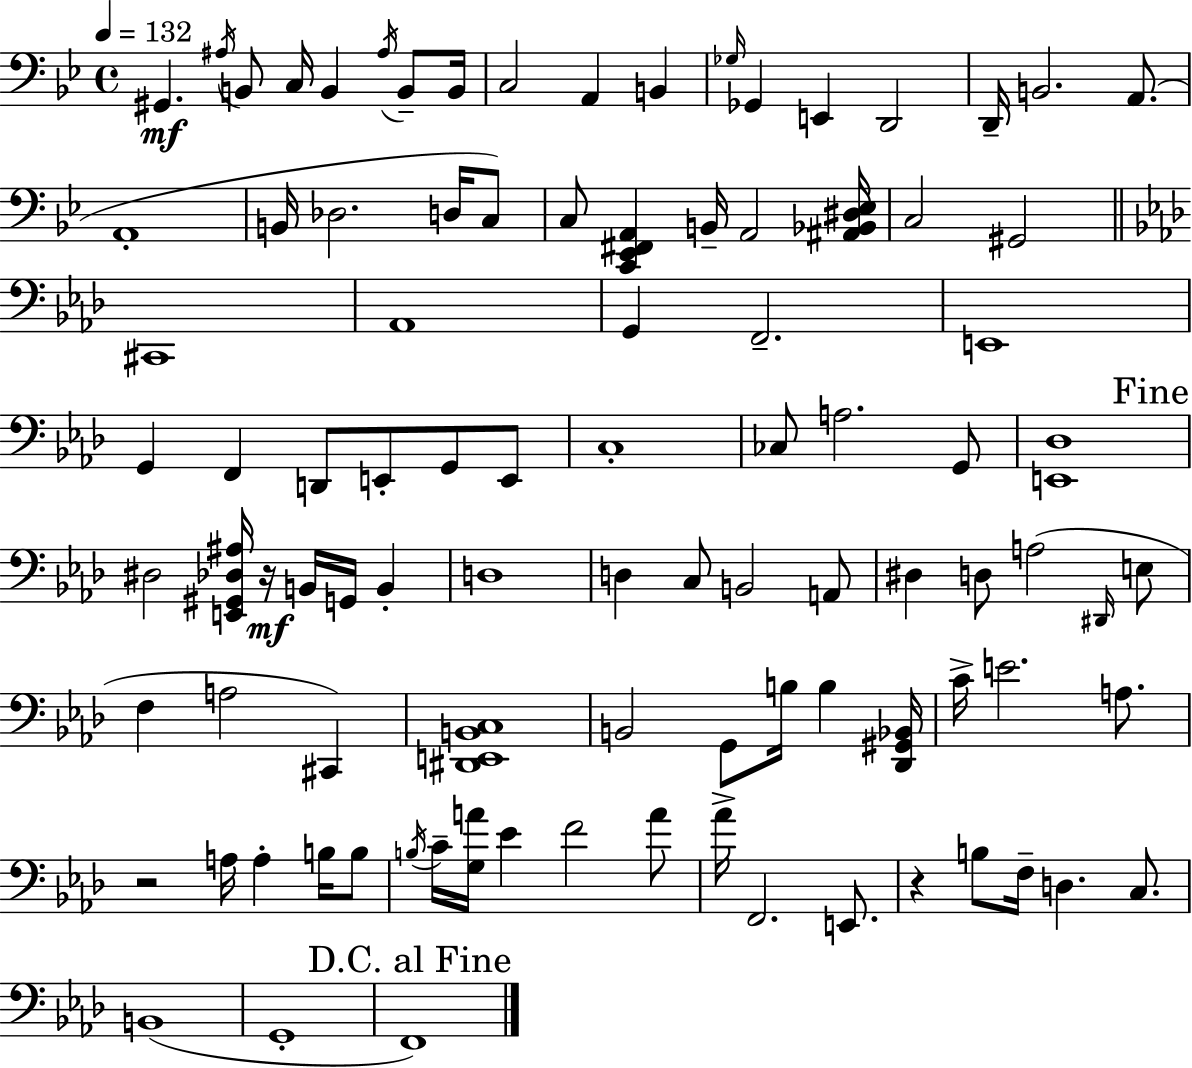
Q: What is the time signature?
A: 4/4